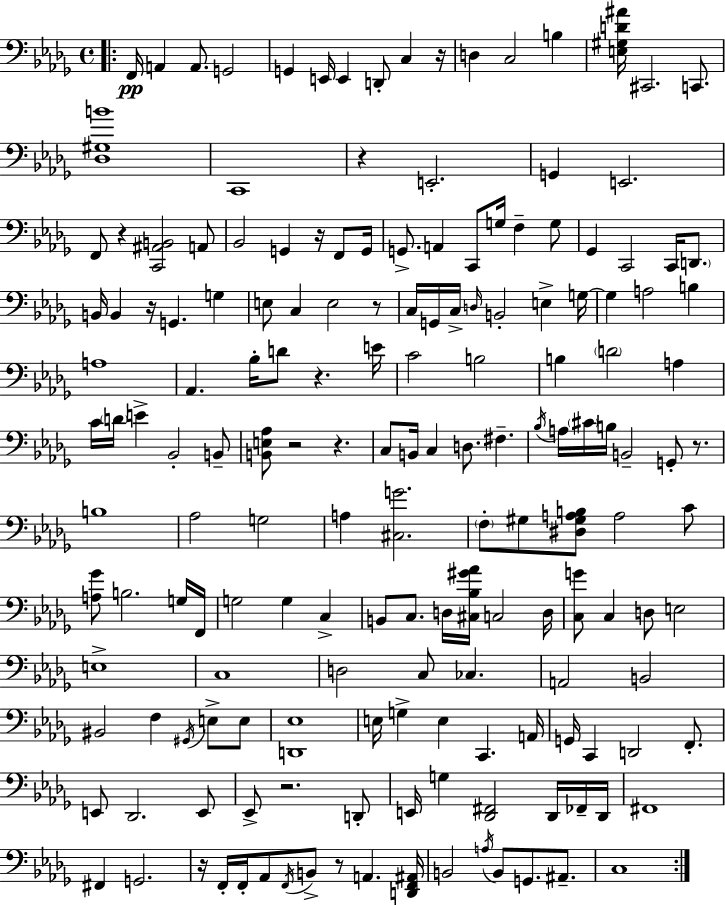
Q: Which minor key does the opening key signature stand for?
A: Bb minor